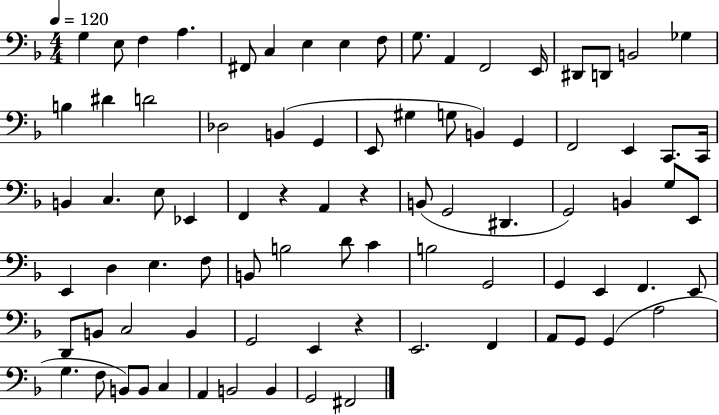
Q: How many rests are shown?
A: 3